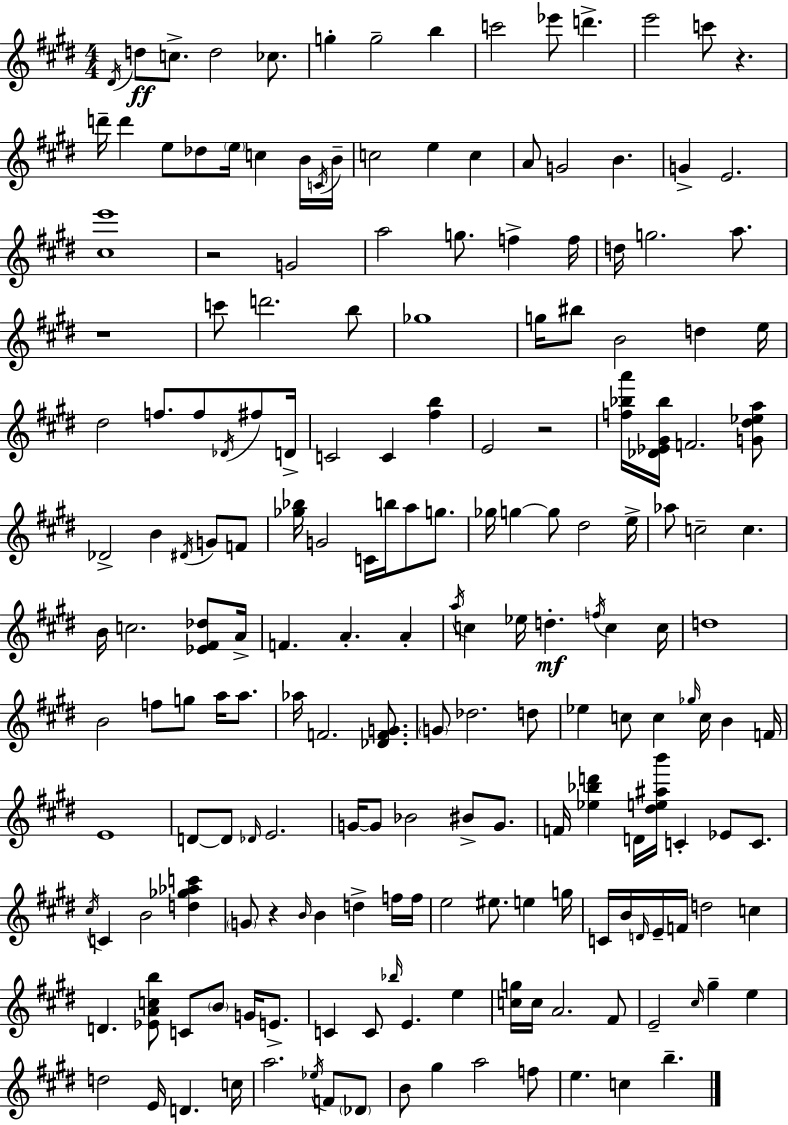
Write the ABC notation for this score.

X:1
T:
M:4/4
L:1/8
K:E
{/D/2} !ff!=d !accent!=c3/2 =d4 _c3/2 | .=g2 !tenuto!=g4 b2 | =c'4 _e' !accent!=d'3 | e'4 =c' z3 |
!tenuto!=d'/2 =d'2 e _d e/2 =c2 B/2 {/=C/2} !tenuto!B/2 | =c4 e2 =c2 | A =G4 B3 | !accent!=G2 E6 |
[ce']8 | z4 =G4 | a4 =g3/2 !accent!=f2 =f/2 | =d/2 =g6 a3/2 |
z8 | =c' =d'6 b | _g8 | =g/2 ^b =B4 =d2 e/2 |
d4 =f3/2 =f {/_D/2} ^f !accent!=D/2 | =C4 =C2 [fb]2 | E4 z4 | [=f_ba']/2 [_D_EG_b]/2 =F6 [=G^d_ea] |
!accent!_D4 B2 {/^D/2} =G =F | [_g_b]/2 =G4 =C/2 =b/2 a =g3/2 | _g/2 =g2- =g d4 !accent!e/2 | _a !tenuto!=c4 =c3 |
B/2 =c6 [_EF_d] !accent!A/2 | =F3 .A3 .A2 | {/a/2} =c2 _e/2 !mf!.=d3 {/=f/2} =c2 =c/2 | =d8 |
B4 =f =g a/2 a3/2 | _a/2 =F6 [_D=F=G]3/2 | =G _d6 =d | _e2 =c =c2 {_g/2} =c/2 B2 =F/2 |
E8 | =D- =D {_D/2} E6 | =G/2- =G _B4 !accent!^B =G3/2 | =F/2 [_e_b=d']2 =D/2 [^d=e^a=b']/2 .=C2 _E =C3/2 |
{/c/2} =C2 B4 [=d_g_a=c']2 | =G z2 {B/2} B2 !accent!=d2 =f/2 =f/2 | e4 ^e3/2 =e2 =g/2 | =C/2 B/2 {=D/2} !tenuto!E/2 =F/2 =d4 =c2 |
=D3 [_EA=cb] =C B =G/2 !accent!=E3/2 | =C2 =C {_b/2} E3 e2 | [=c=g]/2 =c/2 A6 F | !tenuto!E4 {c/2} !tenuto!g2 e2 |
=d4 E/2 =D3 =c/2 | a6 {/_e/2} =F _D | B g2 a4 =f | e3 =c2 !tenuto!b3 |]